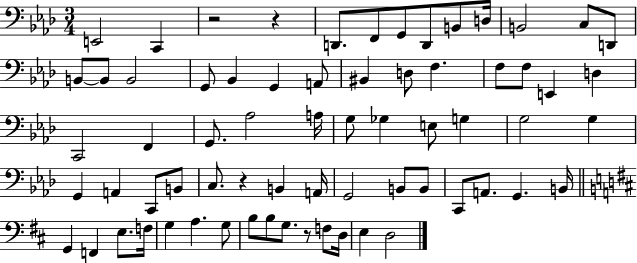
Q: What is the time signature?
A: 3/4